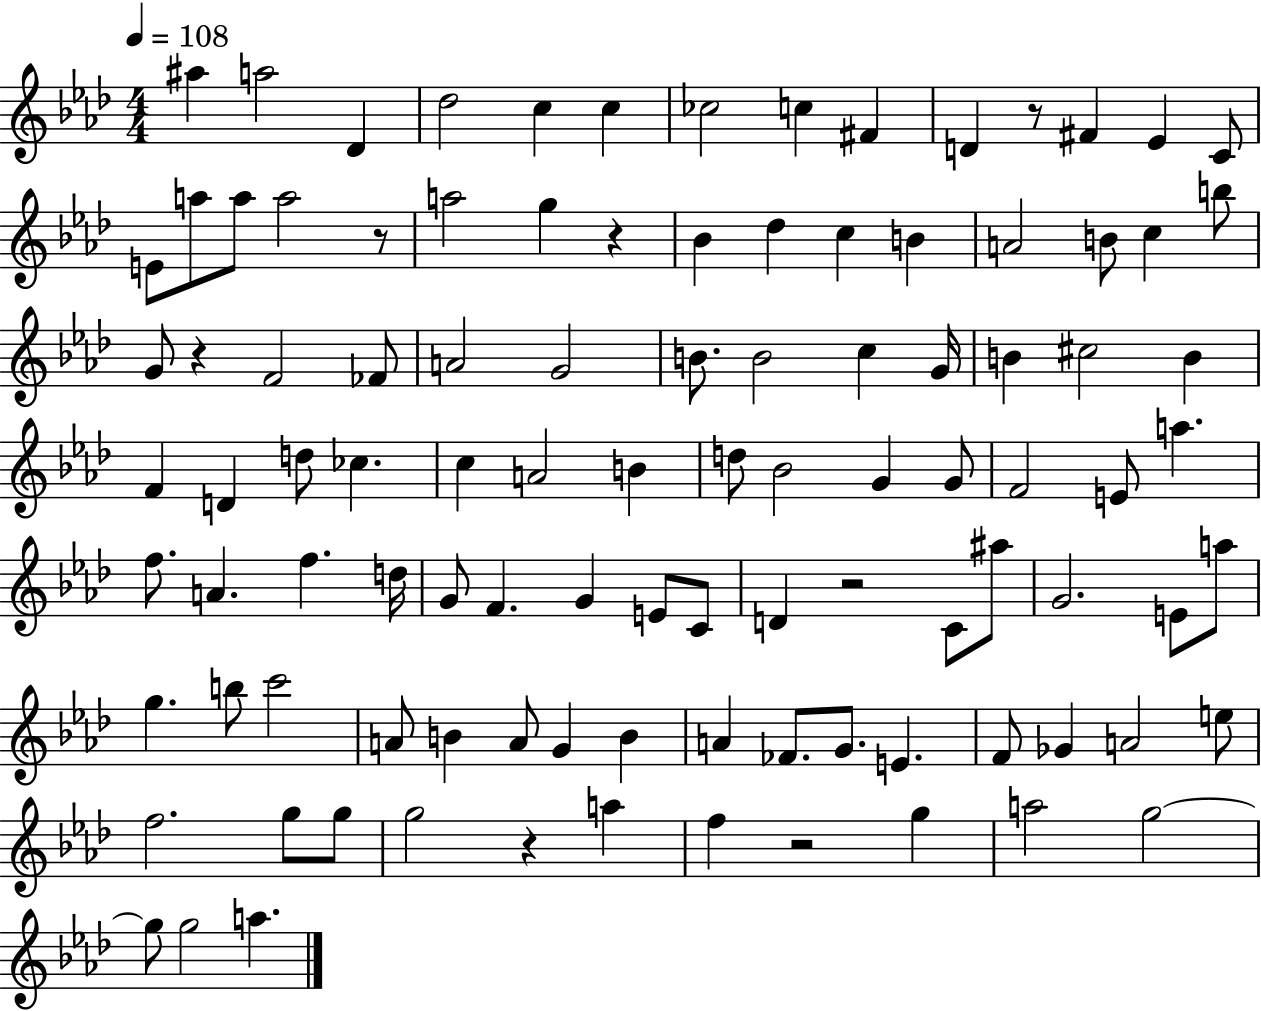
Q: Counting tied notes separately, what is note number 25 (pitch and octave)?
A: B4